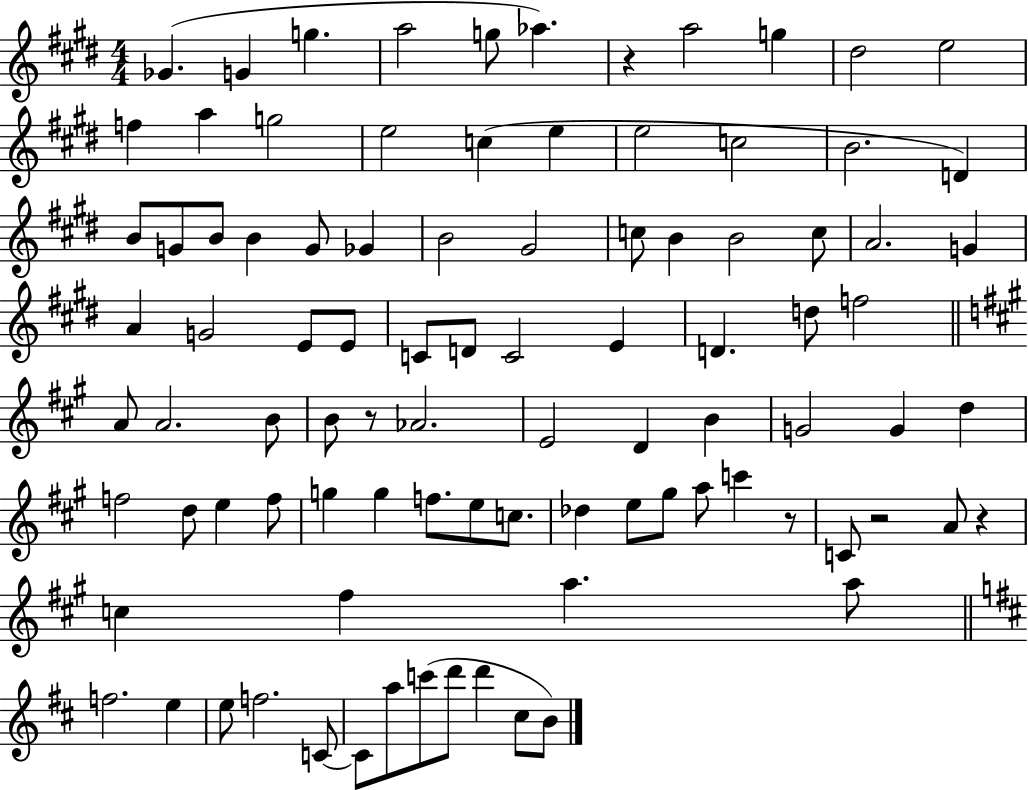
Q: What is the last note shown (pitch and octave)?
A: B4